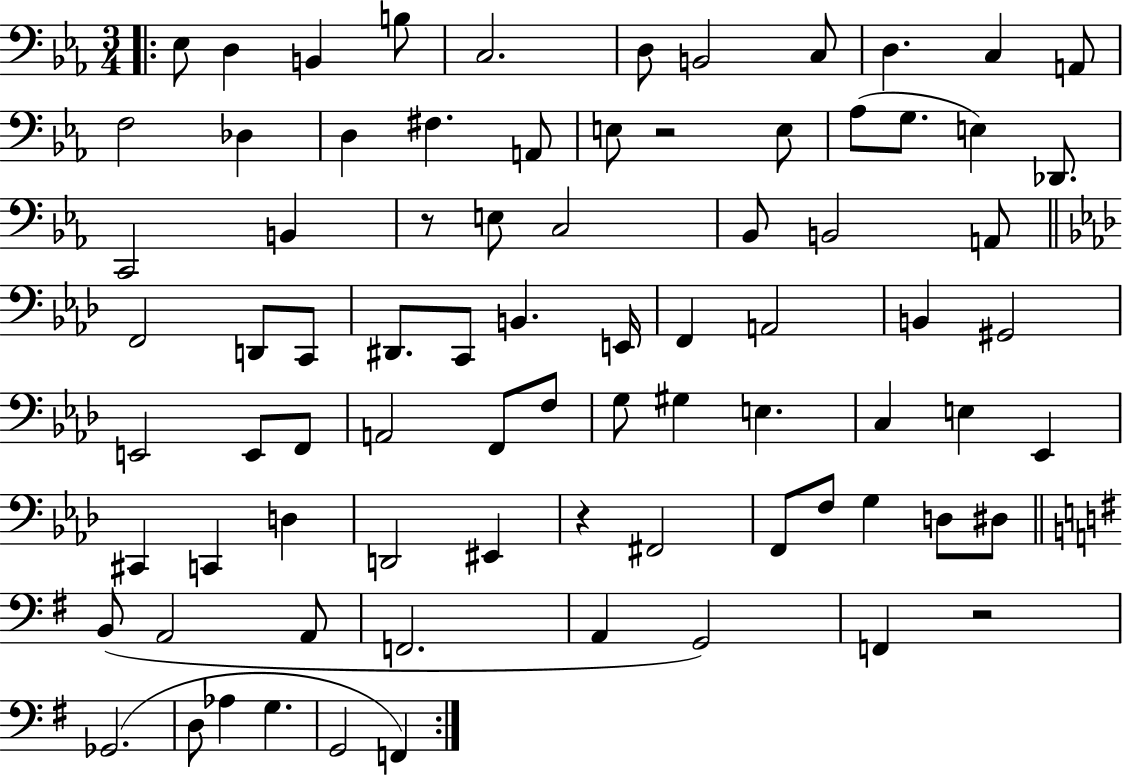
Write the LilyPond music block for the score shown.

{
  \clef bass
  \numericTimeSignature
  \time 3/4
  \key ees \major
  \repeat volta 2 { \bar ".|:" ees8 d4 b,4 b8 | c2. | d8 b,2 c8 | d4. c4 a,8 | \break f2 des4 | d4 fis4. a,8 | e8 r2 e8 | aes8( g8. e4) des,8. | \break c,2 b,4 | r8 e8 c2 | bes,8 b,2 a,8 | \bar "||" \break \key f \minor f,2 d,8 c,8 | dis,8. c,8 b,4. e,16 | f,4 a,2 | b,4 gis,2 | \break e,2 e,8 f,8 | a,2 f,8 f8 | g8 gis4 e4. | c4 e4 ees,4 | \break cis,4 c,4 d4 | d,2 eis,4 | r4 fis,2 | f,8 f8 g4 d8 dis8 | \break \bar "||" \break \key e \minor b,8( a,2 a,8 | f,2. | a,4 g,2) | f,4 r2 | \break ges,2.( | d8 aes4 g4. | g,2 f,4) | }
}